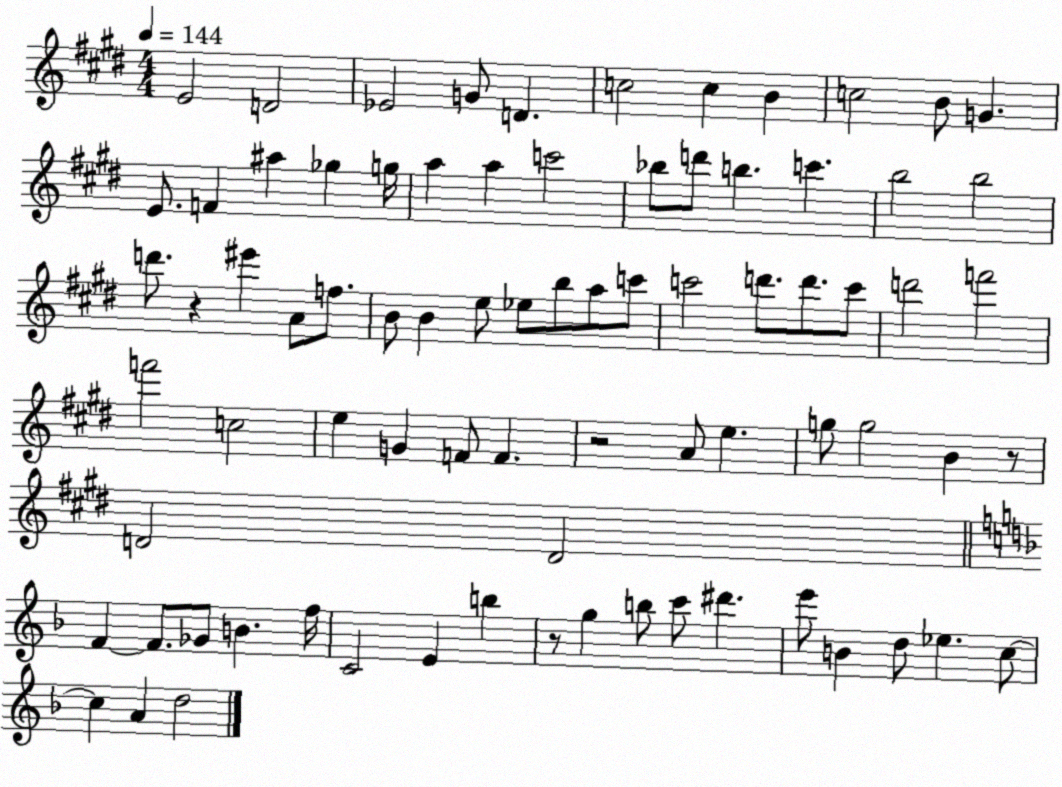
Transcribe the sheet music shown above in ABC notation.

X:1
T:
M:4/4
L:1/8
Q:1/4=144
K:E
E4 =D4 | _E4 =G =D3 | =c4 =c2 B2 | =c4 B =G3 |
E3/2 =F2 ^a2 _g2 =g/2 | a2 a2 =c'4 | _b =d' =b3 =c'3 | b4 b4 |
=d'3/2 z2 ^e'2 A =f3/2 | B B2 e _e b a =c' | =c'4 =d'3/2 =d'3/2 =c' | =d'4 =f'4 |
=f'4 =c4 | e2 =G2 =F =F3 | z4 A e3 | =g =g4 B2 z |
=D4 =D4 ||
K:F
F2- F3/2 _G =B3 f/2 | C4 E2 =b2 | z g2 =b c' ^d'3 | e' =B2 d _e3 c- |
c2 A2 d4 |]